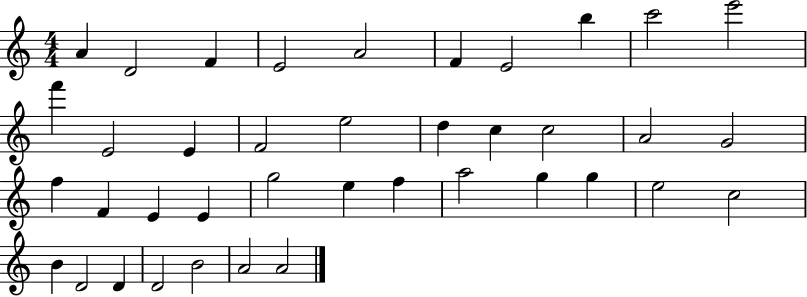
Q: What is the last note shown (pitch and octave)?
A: A4